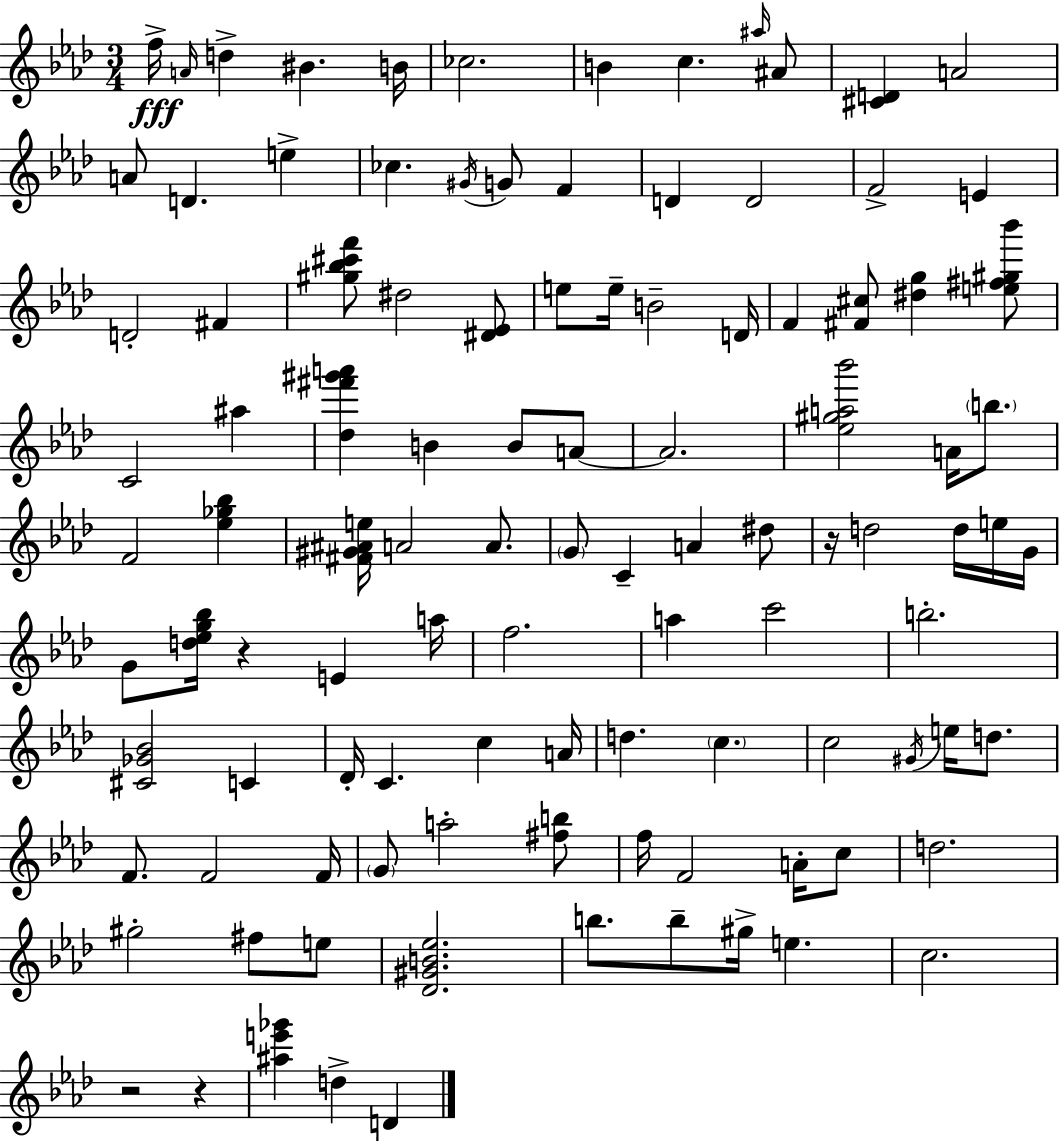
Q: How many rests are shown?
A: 4